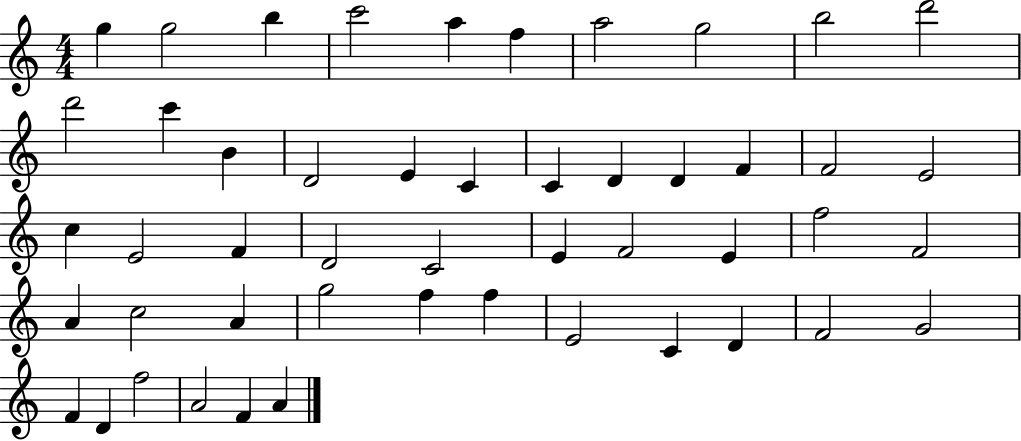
{
  \clef treble
  \numericTimeSignature
  \time 4/4
  \key c \major
  g''4 g''2 b''4 | c'''2 a''4 f''4 | a''2 g''2 | b''2 d'''2 | \break d'''2 c'''4 b'4 | d'2 e'4 c'4 | c'4 d'4 d'4 f'4 | f'2 e'2 | \break c''4 e'2 f'4 | d'2 c'2 | e'4 f'2 e'4 | f''2 f'2 | \break a'4 c''2 a'4 | g''2 f''4 f''4 | e'2 c'4 d'4 | f'2 g'2 | \break f'4 d'4 f''2 | a'2 f'4 a'4 | \bar "|."
}